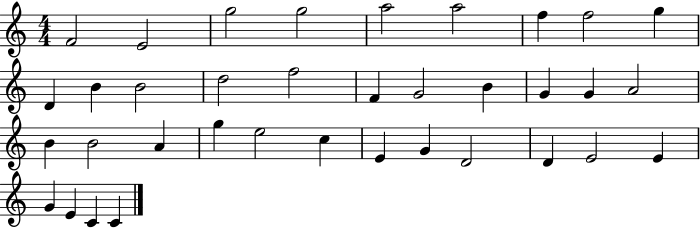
X:1
T:
M:4/4
L:1/8
K:C
F4 E4 | g4 g4 | a4 a4 | f2 f4 g2 |
D2 B2 B4 | d4 f4 | F2 G4 B2 | G2 G2 A4 |
B2 B4 A2 | g2 e4 c2 | E2 G2 D4 | D2 E4 E2 |
G2 E2 C2 C2 |]